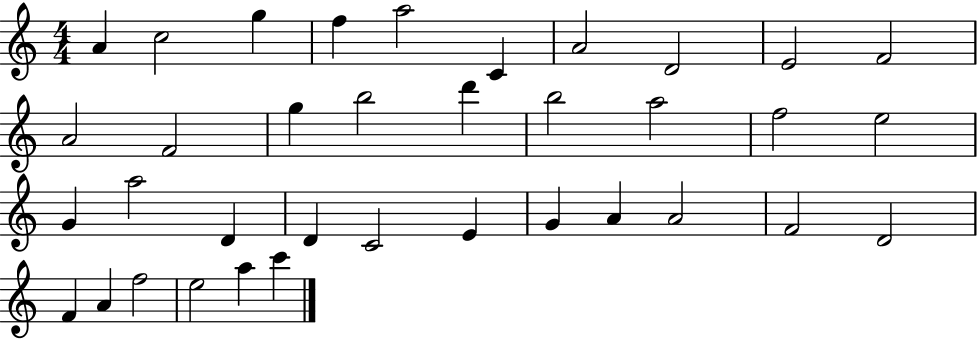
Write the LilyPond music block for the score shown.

{
  \clef treble
  \numericTimeSignature
  \time 4/4
  \key c \major
  a'4 c''2 g''4 | f''4 a''2 c'4 | a'2 d'2 | e'2 f'2 | \break a'2 f'2 | g''4 b''2 d'''4 | b''2 a''2 | f''2 e''2 | \break g'4 a''2 d'4 | d'4 c'2 e'4 | g'4 a'4 a'2 | f'2 d'2 | \break f'4 a'4 f''2 | e''2 a''4 c'''4 | \bar "|."
}